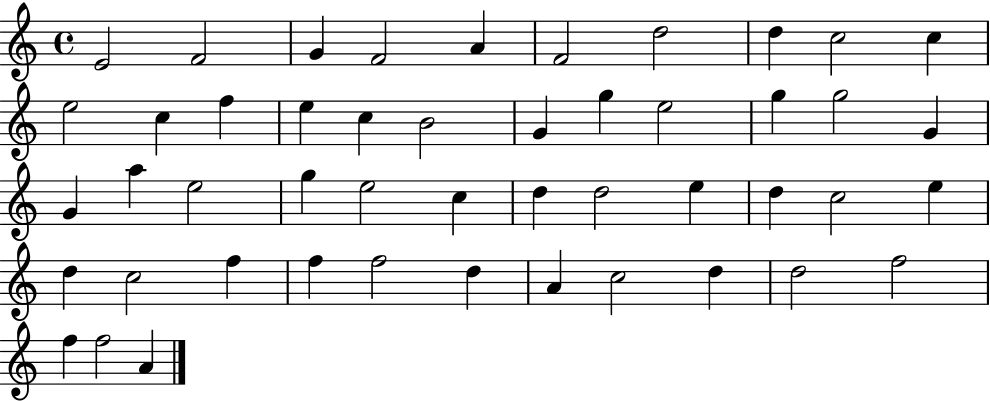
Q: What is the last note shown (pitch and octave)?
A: A4